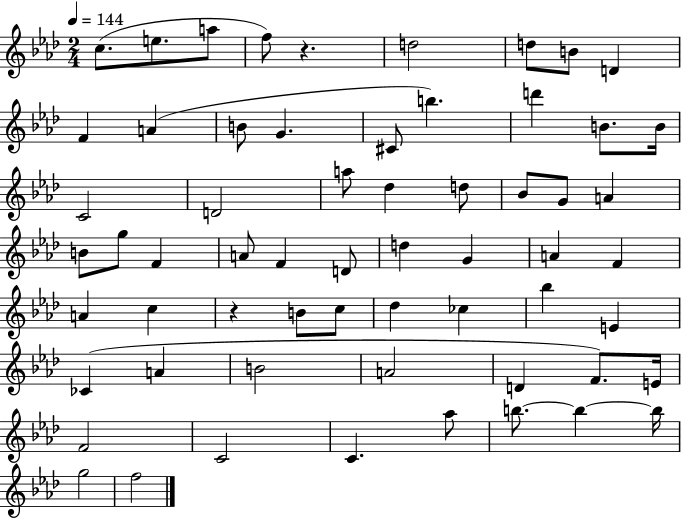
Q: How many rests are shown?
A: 2